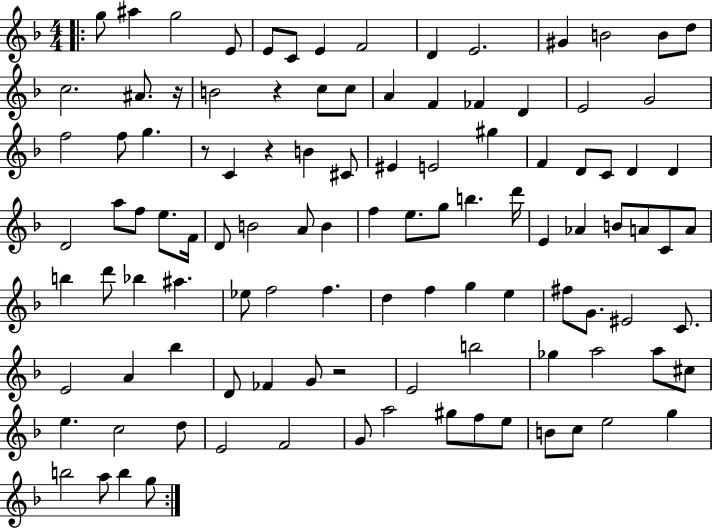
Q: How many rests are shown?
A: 5